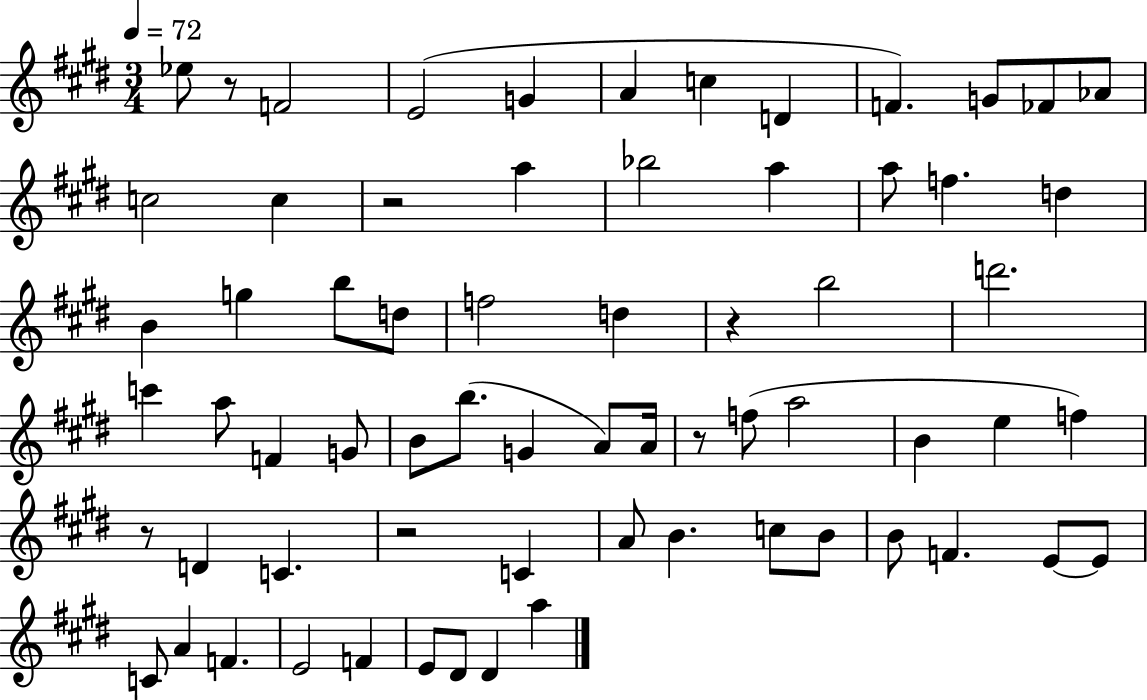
Eb5/e R/e F4/h E4/h G4/q A4/q C5/q D4/q F4/q. G4/e Fb4/e Ab4/e C5/h C5/q R/h A5/q Bb5/h A5/q A5/e F5/q. D5/q B4/q G5/q B5/e D5/e F5/h D5/q R/q B5/h D6/h. C6/q A5/e F4/q G4/e B4/e B5/e. G4/q A4/e A4/s R/e F5/e A5/h B4/q E5/q F5/q R/e D4/q C4/q. R/h C4/q A4/e B4/q. C5/e B4/e B4/e F4/q. E4/e E4/e C4/e A4/q F4/q. E4/h F4/q E4/e D#4/e D#4/q A5/q